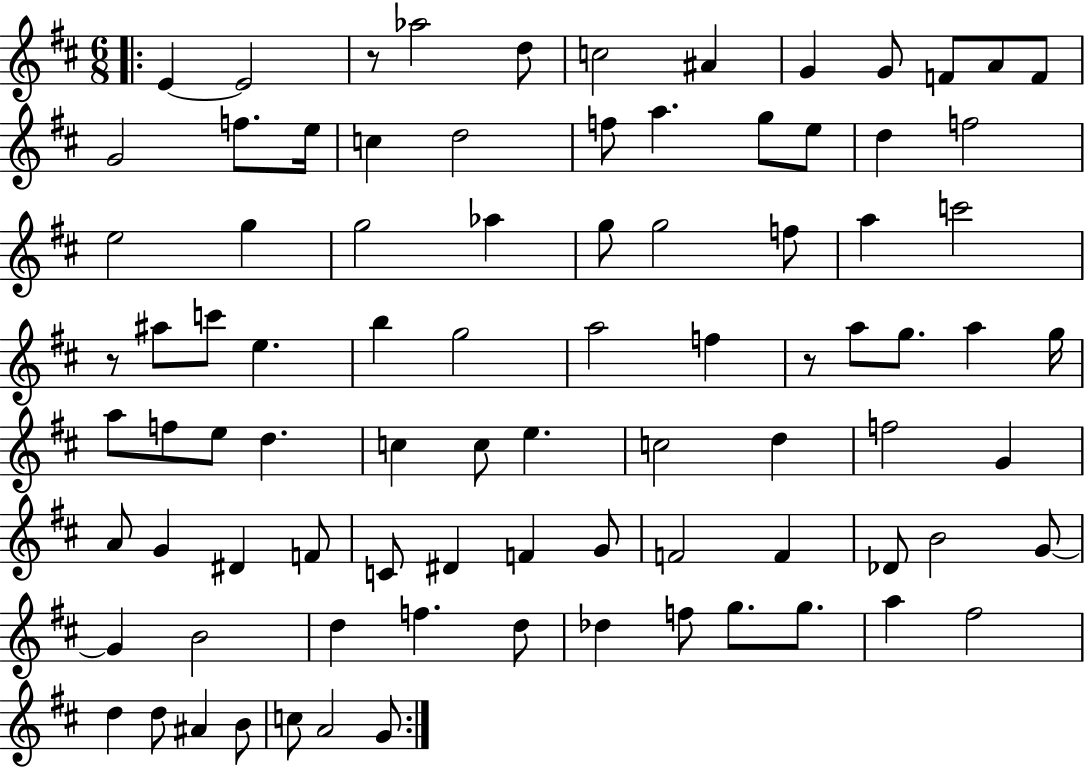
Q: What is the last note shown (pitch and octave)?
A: G4